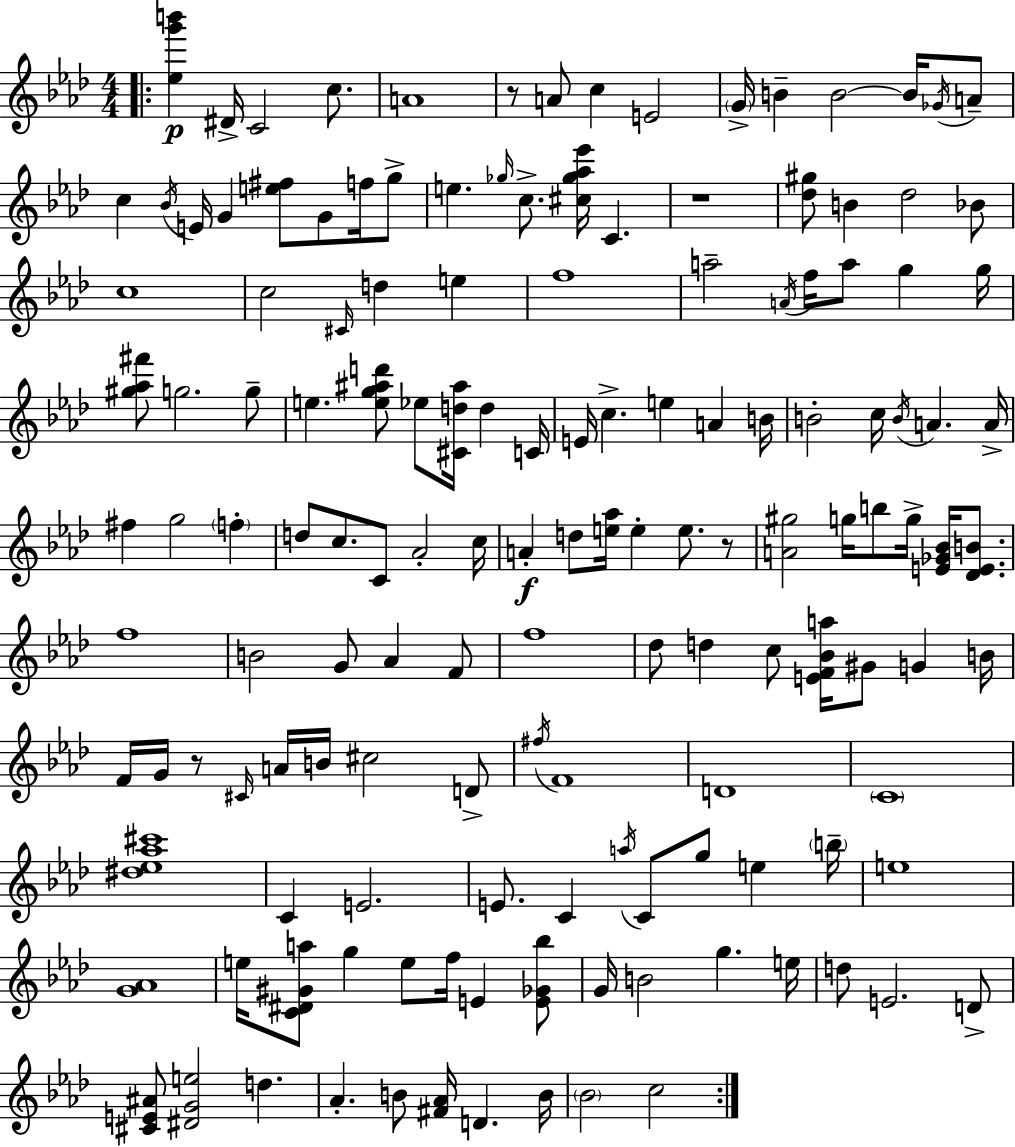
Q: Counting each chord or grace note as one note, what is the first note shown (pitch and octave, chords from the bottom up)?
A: [Eb5,G6,B6]